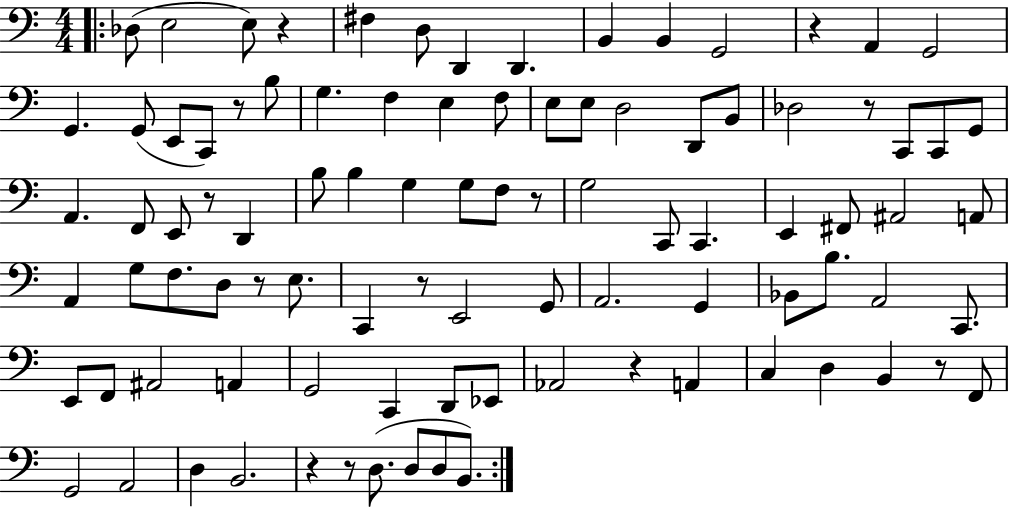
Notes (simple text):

Db3/e E3/h E3/e R/q F#3/q D3/e D2/q D2/q. B2/q B2/q G2/h R/q A2/q G2/h G2/q. G2/e E2/e C2/e R/e B3/e G3/q. F3/q E3/q F3/e E3/e E3/e D3/h D2/e B2/e Db3/h R/e C2/e C2/e G2/e A2/q. F2/e E2/e R/e D2/q B3/e B3/q G3/q G3/e F3/e R/e G3/h C2/e C2/q. E2/q F#2/e A#2/h A2/e A2/q G3/e F3/e. D3/e R/e E3/e. C2/q R/e E2/h G2/e A2/h. G2/q Bb2/e B3/e. A2/h C2/e. E2/e F2/e A#2/h A2/q G2/h C2/q D2/e Eb2/e Ab2/h R/q A2/q C3/q D3/q B2/q R/e F2/e G2/h A2/h D3/q B2/h. R/q R/e D3/e. D3/e D3/e B2/e.